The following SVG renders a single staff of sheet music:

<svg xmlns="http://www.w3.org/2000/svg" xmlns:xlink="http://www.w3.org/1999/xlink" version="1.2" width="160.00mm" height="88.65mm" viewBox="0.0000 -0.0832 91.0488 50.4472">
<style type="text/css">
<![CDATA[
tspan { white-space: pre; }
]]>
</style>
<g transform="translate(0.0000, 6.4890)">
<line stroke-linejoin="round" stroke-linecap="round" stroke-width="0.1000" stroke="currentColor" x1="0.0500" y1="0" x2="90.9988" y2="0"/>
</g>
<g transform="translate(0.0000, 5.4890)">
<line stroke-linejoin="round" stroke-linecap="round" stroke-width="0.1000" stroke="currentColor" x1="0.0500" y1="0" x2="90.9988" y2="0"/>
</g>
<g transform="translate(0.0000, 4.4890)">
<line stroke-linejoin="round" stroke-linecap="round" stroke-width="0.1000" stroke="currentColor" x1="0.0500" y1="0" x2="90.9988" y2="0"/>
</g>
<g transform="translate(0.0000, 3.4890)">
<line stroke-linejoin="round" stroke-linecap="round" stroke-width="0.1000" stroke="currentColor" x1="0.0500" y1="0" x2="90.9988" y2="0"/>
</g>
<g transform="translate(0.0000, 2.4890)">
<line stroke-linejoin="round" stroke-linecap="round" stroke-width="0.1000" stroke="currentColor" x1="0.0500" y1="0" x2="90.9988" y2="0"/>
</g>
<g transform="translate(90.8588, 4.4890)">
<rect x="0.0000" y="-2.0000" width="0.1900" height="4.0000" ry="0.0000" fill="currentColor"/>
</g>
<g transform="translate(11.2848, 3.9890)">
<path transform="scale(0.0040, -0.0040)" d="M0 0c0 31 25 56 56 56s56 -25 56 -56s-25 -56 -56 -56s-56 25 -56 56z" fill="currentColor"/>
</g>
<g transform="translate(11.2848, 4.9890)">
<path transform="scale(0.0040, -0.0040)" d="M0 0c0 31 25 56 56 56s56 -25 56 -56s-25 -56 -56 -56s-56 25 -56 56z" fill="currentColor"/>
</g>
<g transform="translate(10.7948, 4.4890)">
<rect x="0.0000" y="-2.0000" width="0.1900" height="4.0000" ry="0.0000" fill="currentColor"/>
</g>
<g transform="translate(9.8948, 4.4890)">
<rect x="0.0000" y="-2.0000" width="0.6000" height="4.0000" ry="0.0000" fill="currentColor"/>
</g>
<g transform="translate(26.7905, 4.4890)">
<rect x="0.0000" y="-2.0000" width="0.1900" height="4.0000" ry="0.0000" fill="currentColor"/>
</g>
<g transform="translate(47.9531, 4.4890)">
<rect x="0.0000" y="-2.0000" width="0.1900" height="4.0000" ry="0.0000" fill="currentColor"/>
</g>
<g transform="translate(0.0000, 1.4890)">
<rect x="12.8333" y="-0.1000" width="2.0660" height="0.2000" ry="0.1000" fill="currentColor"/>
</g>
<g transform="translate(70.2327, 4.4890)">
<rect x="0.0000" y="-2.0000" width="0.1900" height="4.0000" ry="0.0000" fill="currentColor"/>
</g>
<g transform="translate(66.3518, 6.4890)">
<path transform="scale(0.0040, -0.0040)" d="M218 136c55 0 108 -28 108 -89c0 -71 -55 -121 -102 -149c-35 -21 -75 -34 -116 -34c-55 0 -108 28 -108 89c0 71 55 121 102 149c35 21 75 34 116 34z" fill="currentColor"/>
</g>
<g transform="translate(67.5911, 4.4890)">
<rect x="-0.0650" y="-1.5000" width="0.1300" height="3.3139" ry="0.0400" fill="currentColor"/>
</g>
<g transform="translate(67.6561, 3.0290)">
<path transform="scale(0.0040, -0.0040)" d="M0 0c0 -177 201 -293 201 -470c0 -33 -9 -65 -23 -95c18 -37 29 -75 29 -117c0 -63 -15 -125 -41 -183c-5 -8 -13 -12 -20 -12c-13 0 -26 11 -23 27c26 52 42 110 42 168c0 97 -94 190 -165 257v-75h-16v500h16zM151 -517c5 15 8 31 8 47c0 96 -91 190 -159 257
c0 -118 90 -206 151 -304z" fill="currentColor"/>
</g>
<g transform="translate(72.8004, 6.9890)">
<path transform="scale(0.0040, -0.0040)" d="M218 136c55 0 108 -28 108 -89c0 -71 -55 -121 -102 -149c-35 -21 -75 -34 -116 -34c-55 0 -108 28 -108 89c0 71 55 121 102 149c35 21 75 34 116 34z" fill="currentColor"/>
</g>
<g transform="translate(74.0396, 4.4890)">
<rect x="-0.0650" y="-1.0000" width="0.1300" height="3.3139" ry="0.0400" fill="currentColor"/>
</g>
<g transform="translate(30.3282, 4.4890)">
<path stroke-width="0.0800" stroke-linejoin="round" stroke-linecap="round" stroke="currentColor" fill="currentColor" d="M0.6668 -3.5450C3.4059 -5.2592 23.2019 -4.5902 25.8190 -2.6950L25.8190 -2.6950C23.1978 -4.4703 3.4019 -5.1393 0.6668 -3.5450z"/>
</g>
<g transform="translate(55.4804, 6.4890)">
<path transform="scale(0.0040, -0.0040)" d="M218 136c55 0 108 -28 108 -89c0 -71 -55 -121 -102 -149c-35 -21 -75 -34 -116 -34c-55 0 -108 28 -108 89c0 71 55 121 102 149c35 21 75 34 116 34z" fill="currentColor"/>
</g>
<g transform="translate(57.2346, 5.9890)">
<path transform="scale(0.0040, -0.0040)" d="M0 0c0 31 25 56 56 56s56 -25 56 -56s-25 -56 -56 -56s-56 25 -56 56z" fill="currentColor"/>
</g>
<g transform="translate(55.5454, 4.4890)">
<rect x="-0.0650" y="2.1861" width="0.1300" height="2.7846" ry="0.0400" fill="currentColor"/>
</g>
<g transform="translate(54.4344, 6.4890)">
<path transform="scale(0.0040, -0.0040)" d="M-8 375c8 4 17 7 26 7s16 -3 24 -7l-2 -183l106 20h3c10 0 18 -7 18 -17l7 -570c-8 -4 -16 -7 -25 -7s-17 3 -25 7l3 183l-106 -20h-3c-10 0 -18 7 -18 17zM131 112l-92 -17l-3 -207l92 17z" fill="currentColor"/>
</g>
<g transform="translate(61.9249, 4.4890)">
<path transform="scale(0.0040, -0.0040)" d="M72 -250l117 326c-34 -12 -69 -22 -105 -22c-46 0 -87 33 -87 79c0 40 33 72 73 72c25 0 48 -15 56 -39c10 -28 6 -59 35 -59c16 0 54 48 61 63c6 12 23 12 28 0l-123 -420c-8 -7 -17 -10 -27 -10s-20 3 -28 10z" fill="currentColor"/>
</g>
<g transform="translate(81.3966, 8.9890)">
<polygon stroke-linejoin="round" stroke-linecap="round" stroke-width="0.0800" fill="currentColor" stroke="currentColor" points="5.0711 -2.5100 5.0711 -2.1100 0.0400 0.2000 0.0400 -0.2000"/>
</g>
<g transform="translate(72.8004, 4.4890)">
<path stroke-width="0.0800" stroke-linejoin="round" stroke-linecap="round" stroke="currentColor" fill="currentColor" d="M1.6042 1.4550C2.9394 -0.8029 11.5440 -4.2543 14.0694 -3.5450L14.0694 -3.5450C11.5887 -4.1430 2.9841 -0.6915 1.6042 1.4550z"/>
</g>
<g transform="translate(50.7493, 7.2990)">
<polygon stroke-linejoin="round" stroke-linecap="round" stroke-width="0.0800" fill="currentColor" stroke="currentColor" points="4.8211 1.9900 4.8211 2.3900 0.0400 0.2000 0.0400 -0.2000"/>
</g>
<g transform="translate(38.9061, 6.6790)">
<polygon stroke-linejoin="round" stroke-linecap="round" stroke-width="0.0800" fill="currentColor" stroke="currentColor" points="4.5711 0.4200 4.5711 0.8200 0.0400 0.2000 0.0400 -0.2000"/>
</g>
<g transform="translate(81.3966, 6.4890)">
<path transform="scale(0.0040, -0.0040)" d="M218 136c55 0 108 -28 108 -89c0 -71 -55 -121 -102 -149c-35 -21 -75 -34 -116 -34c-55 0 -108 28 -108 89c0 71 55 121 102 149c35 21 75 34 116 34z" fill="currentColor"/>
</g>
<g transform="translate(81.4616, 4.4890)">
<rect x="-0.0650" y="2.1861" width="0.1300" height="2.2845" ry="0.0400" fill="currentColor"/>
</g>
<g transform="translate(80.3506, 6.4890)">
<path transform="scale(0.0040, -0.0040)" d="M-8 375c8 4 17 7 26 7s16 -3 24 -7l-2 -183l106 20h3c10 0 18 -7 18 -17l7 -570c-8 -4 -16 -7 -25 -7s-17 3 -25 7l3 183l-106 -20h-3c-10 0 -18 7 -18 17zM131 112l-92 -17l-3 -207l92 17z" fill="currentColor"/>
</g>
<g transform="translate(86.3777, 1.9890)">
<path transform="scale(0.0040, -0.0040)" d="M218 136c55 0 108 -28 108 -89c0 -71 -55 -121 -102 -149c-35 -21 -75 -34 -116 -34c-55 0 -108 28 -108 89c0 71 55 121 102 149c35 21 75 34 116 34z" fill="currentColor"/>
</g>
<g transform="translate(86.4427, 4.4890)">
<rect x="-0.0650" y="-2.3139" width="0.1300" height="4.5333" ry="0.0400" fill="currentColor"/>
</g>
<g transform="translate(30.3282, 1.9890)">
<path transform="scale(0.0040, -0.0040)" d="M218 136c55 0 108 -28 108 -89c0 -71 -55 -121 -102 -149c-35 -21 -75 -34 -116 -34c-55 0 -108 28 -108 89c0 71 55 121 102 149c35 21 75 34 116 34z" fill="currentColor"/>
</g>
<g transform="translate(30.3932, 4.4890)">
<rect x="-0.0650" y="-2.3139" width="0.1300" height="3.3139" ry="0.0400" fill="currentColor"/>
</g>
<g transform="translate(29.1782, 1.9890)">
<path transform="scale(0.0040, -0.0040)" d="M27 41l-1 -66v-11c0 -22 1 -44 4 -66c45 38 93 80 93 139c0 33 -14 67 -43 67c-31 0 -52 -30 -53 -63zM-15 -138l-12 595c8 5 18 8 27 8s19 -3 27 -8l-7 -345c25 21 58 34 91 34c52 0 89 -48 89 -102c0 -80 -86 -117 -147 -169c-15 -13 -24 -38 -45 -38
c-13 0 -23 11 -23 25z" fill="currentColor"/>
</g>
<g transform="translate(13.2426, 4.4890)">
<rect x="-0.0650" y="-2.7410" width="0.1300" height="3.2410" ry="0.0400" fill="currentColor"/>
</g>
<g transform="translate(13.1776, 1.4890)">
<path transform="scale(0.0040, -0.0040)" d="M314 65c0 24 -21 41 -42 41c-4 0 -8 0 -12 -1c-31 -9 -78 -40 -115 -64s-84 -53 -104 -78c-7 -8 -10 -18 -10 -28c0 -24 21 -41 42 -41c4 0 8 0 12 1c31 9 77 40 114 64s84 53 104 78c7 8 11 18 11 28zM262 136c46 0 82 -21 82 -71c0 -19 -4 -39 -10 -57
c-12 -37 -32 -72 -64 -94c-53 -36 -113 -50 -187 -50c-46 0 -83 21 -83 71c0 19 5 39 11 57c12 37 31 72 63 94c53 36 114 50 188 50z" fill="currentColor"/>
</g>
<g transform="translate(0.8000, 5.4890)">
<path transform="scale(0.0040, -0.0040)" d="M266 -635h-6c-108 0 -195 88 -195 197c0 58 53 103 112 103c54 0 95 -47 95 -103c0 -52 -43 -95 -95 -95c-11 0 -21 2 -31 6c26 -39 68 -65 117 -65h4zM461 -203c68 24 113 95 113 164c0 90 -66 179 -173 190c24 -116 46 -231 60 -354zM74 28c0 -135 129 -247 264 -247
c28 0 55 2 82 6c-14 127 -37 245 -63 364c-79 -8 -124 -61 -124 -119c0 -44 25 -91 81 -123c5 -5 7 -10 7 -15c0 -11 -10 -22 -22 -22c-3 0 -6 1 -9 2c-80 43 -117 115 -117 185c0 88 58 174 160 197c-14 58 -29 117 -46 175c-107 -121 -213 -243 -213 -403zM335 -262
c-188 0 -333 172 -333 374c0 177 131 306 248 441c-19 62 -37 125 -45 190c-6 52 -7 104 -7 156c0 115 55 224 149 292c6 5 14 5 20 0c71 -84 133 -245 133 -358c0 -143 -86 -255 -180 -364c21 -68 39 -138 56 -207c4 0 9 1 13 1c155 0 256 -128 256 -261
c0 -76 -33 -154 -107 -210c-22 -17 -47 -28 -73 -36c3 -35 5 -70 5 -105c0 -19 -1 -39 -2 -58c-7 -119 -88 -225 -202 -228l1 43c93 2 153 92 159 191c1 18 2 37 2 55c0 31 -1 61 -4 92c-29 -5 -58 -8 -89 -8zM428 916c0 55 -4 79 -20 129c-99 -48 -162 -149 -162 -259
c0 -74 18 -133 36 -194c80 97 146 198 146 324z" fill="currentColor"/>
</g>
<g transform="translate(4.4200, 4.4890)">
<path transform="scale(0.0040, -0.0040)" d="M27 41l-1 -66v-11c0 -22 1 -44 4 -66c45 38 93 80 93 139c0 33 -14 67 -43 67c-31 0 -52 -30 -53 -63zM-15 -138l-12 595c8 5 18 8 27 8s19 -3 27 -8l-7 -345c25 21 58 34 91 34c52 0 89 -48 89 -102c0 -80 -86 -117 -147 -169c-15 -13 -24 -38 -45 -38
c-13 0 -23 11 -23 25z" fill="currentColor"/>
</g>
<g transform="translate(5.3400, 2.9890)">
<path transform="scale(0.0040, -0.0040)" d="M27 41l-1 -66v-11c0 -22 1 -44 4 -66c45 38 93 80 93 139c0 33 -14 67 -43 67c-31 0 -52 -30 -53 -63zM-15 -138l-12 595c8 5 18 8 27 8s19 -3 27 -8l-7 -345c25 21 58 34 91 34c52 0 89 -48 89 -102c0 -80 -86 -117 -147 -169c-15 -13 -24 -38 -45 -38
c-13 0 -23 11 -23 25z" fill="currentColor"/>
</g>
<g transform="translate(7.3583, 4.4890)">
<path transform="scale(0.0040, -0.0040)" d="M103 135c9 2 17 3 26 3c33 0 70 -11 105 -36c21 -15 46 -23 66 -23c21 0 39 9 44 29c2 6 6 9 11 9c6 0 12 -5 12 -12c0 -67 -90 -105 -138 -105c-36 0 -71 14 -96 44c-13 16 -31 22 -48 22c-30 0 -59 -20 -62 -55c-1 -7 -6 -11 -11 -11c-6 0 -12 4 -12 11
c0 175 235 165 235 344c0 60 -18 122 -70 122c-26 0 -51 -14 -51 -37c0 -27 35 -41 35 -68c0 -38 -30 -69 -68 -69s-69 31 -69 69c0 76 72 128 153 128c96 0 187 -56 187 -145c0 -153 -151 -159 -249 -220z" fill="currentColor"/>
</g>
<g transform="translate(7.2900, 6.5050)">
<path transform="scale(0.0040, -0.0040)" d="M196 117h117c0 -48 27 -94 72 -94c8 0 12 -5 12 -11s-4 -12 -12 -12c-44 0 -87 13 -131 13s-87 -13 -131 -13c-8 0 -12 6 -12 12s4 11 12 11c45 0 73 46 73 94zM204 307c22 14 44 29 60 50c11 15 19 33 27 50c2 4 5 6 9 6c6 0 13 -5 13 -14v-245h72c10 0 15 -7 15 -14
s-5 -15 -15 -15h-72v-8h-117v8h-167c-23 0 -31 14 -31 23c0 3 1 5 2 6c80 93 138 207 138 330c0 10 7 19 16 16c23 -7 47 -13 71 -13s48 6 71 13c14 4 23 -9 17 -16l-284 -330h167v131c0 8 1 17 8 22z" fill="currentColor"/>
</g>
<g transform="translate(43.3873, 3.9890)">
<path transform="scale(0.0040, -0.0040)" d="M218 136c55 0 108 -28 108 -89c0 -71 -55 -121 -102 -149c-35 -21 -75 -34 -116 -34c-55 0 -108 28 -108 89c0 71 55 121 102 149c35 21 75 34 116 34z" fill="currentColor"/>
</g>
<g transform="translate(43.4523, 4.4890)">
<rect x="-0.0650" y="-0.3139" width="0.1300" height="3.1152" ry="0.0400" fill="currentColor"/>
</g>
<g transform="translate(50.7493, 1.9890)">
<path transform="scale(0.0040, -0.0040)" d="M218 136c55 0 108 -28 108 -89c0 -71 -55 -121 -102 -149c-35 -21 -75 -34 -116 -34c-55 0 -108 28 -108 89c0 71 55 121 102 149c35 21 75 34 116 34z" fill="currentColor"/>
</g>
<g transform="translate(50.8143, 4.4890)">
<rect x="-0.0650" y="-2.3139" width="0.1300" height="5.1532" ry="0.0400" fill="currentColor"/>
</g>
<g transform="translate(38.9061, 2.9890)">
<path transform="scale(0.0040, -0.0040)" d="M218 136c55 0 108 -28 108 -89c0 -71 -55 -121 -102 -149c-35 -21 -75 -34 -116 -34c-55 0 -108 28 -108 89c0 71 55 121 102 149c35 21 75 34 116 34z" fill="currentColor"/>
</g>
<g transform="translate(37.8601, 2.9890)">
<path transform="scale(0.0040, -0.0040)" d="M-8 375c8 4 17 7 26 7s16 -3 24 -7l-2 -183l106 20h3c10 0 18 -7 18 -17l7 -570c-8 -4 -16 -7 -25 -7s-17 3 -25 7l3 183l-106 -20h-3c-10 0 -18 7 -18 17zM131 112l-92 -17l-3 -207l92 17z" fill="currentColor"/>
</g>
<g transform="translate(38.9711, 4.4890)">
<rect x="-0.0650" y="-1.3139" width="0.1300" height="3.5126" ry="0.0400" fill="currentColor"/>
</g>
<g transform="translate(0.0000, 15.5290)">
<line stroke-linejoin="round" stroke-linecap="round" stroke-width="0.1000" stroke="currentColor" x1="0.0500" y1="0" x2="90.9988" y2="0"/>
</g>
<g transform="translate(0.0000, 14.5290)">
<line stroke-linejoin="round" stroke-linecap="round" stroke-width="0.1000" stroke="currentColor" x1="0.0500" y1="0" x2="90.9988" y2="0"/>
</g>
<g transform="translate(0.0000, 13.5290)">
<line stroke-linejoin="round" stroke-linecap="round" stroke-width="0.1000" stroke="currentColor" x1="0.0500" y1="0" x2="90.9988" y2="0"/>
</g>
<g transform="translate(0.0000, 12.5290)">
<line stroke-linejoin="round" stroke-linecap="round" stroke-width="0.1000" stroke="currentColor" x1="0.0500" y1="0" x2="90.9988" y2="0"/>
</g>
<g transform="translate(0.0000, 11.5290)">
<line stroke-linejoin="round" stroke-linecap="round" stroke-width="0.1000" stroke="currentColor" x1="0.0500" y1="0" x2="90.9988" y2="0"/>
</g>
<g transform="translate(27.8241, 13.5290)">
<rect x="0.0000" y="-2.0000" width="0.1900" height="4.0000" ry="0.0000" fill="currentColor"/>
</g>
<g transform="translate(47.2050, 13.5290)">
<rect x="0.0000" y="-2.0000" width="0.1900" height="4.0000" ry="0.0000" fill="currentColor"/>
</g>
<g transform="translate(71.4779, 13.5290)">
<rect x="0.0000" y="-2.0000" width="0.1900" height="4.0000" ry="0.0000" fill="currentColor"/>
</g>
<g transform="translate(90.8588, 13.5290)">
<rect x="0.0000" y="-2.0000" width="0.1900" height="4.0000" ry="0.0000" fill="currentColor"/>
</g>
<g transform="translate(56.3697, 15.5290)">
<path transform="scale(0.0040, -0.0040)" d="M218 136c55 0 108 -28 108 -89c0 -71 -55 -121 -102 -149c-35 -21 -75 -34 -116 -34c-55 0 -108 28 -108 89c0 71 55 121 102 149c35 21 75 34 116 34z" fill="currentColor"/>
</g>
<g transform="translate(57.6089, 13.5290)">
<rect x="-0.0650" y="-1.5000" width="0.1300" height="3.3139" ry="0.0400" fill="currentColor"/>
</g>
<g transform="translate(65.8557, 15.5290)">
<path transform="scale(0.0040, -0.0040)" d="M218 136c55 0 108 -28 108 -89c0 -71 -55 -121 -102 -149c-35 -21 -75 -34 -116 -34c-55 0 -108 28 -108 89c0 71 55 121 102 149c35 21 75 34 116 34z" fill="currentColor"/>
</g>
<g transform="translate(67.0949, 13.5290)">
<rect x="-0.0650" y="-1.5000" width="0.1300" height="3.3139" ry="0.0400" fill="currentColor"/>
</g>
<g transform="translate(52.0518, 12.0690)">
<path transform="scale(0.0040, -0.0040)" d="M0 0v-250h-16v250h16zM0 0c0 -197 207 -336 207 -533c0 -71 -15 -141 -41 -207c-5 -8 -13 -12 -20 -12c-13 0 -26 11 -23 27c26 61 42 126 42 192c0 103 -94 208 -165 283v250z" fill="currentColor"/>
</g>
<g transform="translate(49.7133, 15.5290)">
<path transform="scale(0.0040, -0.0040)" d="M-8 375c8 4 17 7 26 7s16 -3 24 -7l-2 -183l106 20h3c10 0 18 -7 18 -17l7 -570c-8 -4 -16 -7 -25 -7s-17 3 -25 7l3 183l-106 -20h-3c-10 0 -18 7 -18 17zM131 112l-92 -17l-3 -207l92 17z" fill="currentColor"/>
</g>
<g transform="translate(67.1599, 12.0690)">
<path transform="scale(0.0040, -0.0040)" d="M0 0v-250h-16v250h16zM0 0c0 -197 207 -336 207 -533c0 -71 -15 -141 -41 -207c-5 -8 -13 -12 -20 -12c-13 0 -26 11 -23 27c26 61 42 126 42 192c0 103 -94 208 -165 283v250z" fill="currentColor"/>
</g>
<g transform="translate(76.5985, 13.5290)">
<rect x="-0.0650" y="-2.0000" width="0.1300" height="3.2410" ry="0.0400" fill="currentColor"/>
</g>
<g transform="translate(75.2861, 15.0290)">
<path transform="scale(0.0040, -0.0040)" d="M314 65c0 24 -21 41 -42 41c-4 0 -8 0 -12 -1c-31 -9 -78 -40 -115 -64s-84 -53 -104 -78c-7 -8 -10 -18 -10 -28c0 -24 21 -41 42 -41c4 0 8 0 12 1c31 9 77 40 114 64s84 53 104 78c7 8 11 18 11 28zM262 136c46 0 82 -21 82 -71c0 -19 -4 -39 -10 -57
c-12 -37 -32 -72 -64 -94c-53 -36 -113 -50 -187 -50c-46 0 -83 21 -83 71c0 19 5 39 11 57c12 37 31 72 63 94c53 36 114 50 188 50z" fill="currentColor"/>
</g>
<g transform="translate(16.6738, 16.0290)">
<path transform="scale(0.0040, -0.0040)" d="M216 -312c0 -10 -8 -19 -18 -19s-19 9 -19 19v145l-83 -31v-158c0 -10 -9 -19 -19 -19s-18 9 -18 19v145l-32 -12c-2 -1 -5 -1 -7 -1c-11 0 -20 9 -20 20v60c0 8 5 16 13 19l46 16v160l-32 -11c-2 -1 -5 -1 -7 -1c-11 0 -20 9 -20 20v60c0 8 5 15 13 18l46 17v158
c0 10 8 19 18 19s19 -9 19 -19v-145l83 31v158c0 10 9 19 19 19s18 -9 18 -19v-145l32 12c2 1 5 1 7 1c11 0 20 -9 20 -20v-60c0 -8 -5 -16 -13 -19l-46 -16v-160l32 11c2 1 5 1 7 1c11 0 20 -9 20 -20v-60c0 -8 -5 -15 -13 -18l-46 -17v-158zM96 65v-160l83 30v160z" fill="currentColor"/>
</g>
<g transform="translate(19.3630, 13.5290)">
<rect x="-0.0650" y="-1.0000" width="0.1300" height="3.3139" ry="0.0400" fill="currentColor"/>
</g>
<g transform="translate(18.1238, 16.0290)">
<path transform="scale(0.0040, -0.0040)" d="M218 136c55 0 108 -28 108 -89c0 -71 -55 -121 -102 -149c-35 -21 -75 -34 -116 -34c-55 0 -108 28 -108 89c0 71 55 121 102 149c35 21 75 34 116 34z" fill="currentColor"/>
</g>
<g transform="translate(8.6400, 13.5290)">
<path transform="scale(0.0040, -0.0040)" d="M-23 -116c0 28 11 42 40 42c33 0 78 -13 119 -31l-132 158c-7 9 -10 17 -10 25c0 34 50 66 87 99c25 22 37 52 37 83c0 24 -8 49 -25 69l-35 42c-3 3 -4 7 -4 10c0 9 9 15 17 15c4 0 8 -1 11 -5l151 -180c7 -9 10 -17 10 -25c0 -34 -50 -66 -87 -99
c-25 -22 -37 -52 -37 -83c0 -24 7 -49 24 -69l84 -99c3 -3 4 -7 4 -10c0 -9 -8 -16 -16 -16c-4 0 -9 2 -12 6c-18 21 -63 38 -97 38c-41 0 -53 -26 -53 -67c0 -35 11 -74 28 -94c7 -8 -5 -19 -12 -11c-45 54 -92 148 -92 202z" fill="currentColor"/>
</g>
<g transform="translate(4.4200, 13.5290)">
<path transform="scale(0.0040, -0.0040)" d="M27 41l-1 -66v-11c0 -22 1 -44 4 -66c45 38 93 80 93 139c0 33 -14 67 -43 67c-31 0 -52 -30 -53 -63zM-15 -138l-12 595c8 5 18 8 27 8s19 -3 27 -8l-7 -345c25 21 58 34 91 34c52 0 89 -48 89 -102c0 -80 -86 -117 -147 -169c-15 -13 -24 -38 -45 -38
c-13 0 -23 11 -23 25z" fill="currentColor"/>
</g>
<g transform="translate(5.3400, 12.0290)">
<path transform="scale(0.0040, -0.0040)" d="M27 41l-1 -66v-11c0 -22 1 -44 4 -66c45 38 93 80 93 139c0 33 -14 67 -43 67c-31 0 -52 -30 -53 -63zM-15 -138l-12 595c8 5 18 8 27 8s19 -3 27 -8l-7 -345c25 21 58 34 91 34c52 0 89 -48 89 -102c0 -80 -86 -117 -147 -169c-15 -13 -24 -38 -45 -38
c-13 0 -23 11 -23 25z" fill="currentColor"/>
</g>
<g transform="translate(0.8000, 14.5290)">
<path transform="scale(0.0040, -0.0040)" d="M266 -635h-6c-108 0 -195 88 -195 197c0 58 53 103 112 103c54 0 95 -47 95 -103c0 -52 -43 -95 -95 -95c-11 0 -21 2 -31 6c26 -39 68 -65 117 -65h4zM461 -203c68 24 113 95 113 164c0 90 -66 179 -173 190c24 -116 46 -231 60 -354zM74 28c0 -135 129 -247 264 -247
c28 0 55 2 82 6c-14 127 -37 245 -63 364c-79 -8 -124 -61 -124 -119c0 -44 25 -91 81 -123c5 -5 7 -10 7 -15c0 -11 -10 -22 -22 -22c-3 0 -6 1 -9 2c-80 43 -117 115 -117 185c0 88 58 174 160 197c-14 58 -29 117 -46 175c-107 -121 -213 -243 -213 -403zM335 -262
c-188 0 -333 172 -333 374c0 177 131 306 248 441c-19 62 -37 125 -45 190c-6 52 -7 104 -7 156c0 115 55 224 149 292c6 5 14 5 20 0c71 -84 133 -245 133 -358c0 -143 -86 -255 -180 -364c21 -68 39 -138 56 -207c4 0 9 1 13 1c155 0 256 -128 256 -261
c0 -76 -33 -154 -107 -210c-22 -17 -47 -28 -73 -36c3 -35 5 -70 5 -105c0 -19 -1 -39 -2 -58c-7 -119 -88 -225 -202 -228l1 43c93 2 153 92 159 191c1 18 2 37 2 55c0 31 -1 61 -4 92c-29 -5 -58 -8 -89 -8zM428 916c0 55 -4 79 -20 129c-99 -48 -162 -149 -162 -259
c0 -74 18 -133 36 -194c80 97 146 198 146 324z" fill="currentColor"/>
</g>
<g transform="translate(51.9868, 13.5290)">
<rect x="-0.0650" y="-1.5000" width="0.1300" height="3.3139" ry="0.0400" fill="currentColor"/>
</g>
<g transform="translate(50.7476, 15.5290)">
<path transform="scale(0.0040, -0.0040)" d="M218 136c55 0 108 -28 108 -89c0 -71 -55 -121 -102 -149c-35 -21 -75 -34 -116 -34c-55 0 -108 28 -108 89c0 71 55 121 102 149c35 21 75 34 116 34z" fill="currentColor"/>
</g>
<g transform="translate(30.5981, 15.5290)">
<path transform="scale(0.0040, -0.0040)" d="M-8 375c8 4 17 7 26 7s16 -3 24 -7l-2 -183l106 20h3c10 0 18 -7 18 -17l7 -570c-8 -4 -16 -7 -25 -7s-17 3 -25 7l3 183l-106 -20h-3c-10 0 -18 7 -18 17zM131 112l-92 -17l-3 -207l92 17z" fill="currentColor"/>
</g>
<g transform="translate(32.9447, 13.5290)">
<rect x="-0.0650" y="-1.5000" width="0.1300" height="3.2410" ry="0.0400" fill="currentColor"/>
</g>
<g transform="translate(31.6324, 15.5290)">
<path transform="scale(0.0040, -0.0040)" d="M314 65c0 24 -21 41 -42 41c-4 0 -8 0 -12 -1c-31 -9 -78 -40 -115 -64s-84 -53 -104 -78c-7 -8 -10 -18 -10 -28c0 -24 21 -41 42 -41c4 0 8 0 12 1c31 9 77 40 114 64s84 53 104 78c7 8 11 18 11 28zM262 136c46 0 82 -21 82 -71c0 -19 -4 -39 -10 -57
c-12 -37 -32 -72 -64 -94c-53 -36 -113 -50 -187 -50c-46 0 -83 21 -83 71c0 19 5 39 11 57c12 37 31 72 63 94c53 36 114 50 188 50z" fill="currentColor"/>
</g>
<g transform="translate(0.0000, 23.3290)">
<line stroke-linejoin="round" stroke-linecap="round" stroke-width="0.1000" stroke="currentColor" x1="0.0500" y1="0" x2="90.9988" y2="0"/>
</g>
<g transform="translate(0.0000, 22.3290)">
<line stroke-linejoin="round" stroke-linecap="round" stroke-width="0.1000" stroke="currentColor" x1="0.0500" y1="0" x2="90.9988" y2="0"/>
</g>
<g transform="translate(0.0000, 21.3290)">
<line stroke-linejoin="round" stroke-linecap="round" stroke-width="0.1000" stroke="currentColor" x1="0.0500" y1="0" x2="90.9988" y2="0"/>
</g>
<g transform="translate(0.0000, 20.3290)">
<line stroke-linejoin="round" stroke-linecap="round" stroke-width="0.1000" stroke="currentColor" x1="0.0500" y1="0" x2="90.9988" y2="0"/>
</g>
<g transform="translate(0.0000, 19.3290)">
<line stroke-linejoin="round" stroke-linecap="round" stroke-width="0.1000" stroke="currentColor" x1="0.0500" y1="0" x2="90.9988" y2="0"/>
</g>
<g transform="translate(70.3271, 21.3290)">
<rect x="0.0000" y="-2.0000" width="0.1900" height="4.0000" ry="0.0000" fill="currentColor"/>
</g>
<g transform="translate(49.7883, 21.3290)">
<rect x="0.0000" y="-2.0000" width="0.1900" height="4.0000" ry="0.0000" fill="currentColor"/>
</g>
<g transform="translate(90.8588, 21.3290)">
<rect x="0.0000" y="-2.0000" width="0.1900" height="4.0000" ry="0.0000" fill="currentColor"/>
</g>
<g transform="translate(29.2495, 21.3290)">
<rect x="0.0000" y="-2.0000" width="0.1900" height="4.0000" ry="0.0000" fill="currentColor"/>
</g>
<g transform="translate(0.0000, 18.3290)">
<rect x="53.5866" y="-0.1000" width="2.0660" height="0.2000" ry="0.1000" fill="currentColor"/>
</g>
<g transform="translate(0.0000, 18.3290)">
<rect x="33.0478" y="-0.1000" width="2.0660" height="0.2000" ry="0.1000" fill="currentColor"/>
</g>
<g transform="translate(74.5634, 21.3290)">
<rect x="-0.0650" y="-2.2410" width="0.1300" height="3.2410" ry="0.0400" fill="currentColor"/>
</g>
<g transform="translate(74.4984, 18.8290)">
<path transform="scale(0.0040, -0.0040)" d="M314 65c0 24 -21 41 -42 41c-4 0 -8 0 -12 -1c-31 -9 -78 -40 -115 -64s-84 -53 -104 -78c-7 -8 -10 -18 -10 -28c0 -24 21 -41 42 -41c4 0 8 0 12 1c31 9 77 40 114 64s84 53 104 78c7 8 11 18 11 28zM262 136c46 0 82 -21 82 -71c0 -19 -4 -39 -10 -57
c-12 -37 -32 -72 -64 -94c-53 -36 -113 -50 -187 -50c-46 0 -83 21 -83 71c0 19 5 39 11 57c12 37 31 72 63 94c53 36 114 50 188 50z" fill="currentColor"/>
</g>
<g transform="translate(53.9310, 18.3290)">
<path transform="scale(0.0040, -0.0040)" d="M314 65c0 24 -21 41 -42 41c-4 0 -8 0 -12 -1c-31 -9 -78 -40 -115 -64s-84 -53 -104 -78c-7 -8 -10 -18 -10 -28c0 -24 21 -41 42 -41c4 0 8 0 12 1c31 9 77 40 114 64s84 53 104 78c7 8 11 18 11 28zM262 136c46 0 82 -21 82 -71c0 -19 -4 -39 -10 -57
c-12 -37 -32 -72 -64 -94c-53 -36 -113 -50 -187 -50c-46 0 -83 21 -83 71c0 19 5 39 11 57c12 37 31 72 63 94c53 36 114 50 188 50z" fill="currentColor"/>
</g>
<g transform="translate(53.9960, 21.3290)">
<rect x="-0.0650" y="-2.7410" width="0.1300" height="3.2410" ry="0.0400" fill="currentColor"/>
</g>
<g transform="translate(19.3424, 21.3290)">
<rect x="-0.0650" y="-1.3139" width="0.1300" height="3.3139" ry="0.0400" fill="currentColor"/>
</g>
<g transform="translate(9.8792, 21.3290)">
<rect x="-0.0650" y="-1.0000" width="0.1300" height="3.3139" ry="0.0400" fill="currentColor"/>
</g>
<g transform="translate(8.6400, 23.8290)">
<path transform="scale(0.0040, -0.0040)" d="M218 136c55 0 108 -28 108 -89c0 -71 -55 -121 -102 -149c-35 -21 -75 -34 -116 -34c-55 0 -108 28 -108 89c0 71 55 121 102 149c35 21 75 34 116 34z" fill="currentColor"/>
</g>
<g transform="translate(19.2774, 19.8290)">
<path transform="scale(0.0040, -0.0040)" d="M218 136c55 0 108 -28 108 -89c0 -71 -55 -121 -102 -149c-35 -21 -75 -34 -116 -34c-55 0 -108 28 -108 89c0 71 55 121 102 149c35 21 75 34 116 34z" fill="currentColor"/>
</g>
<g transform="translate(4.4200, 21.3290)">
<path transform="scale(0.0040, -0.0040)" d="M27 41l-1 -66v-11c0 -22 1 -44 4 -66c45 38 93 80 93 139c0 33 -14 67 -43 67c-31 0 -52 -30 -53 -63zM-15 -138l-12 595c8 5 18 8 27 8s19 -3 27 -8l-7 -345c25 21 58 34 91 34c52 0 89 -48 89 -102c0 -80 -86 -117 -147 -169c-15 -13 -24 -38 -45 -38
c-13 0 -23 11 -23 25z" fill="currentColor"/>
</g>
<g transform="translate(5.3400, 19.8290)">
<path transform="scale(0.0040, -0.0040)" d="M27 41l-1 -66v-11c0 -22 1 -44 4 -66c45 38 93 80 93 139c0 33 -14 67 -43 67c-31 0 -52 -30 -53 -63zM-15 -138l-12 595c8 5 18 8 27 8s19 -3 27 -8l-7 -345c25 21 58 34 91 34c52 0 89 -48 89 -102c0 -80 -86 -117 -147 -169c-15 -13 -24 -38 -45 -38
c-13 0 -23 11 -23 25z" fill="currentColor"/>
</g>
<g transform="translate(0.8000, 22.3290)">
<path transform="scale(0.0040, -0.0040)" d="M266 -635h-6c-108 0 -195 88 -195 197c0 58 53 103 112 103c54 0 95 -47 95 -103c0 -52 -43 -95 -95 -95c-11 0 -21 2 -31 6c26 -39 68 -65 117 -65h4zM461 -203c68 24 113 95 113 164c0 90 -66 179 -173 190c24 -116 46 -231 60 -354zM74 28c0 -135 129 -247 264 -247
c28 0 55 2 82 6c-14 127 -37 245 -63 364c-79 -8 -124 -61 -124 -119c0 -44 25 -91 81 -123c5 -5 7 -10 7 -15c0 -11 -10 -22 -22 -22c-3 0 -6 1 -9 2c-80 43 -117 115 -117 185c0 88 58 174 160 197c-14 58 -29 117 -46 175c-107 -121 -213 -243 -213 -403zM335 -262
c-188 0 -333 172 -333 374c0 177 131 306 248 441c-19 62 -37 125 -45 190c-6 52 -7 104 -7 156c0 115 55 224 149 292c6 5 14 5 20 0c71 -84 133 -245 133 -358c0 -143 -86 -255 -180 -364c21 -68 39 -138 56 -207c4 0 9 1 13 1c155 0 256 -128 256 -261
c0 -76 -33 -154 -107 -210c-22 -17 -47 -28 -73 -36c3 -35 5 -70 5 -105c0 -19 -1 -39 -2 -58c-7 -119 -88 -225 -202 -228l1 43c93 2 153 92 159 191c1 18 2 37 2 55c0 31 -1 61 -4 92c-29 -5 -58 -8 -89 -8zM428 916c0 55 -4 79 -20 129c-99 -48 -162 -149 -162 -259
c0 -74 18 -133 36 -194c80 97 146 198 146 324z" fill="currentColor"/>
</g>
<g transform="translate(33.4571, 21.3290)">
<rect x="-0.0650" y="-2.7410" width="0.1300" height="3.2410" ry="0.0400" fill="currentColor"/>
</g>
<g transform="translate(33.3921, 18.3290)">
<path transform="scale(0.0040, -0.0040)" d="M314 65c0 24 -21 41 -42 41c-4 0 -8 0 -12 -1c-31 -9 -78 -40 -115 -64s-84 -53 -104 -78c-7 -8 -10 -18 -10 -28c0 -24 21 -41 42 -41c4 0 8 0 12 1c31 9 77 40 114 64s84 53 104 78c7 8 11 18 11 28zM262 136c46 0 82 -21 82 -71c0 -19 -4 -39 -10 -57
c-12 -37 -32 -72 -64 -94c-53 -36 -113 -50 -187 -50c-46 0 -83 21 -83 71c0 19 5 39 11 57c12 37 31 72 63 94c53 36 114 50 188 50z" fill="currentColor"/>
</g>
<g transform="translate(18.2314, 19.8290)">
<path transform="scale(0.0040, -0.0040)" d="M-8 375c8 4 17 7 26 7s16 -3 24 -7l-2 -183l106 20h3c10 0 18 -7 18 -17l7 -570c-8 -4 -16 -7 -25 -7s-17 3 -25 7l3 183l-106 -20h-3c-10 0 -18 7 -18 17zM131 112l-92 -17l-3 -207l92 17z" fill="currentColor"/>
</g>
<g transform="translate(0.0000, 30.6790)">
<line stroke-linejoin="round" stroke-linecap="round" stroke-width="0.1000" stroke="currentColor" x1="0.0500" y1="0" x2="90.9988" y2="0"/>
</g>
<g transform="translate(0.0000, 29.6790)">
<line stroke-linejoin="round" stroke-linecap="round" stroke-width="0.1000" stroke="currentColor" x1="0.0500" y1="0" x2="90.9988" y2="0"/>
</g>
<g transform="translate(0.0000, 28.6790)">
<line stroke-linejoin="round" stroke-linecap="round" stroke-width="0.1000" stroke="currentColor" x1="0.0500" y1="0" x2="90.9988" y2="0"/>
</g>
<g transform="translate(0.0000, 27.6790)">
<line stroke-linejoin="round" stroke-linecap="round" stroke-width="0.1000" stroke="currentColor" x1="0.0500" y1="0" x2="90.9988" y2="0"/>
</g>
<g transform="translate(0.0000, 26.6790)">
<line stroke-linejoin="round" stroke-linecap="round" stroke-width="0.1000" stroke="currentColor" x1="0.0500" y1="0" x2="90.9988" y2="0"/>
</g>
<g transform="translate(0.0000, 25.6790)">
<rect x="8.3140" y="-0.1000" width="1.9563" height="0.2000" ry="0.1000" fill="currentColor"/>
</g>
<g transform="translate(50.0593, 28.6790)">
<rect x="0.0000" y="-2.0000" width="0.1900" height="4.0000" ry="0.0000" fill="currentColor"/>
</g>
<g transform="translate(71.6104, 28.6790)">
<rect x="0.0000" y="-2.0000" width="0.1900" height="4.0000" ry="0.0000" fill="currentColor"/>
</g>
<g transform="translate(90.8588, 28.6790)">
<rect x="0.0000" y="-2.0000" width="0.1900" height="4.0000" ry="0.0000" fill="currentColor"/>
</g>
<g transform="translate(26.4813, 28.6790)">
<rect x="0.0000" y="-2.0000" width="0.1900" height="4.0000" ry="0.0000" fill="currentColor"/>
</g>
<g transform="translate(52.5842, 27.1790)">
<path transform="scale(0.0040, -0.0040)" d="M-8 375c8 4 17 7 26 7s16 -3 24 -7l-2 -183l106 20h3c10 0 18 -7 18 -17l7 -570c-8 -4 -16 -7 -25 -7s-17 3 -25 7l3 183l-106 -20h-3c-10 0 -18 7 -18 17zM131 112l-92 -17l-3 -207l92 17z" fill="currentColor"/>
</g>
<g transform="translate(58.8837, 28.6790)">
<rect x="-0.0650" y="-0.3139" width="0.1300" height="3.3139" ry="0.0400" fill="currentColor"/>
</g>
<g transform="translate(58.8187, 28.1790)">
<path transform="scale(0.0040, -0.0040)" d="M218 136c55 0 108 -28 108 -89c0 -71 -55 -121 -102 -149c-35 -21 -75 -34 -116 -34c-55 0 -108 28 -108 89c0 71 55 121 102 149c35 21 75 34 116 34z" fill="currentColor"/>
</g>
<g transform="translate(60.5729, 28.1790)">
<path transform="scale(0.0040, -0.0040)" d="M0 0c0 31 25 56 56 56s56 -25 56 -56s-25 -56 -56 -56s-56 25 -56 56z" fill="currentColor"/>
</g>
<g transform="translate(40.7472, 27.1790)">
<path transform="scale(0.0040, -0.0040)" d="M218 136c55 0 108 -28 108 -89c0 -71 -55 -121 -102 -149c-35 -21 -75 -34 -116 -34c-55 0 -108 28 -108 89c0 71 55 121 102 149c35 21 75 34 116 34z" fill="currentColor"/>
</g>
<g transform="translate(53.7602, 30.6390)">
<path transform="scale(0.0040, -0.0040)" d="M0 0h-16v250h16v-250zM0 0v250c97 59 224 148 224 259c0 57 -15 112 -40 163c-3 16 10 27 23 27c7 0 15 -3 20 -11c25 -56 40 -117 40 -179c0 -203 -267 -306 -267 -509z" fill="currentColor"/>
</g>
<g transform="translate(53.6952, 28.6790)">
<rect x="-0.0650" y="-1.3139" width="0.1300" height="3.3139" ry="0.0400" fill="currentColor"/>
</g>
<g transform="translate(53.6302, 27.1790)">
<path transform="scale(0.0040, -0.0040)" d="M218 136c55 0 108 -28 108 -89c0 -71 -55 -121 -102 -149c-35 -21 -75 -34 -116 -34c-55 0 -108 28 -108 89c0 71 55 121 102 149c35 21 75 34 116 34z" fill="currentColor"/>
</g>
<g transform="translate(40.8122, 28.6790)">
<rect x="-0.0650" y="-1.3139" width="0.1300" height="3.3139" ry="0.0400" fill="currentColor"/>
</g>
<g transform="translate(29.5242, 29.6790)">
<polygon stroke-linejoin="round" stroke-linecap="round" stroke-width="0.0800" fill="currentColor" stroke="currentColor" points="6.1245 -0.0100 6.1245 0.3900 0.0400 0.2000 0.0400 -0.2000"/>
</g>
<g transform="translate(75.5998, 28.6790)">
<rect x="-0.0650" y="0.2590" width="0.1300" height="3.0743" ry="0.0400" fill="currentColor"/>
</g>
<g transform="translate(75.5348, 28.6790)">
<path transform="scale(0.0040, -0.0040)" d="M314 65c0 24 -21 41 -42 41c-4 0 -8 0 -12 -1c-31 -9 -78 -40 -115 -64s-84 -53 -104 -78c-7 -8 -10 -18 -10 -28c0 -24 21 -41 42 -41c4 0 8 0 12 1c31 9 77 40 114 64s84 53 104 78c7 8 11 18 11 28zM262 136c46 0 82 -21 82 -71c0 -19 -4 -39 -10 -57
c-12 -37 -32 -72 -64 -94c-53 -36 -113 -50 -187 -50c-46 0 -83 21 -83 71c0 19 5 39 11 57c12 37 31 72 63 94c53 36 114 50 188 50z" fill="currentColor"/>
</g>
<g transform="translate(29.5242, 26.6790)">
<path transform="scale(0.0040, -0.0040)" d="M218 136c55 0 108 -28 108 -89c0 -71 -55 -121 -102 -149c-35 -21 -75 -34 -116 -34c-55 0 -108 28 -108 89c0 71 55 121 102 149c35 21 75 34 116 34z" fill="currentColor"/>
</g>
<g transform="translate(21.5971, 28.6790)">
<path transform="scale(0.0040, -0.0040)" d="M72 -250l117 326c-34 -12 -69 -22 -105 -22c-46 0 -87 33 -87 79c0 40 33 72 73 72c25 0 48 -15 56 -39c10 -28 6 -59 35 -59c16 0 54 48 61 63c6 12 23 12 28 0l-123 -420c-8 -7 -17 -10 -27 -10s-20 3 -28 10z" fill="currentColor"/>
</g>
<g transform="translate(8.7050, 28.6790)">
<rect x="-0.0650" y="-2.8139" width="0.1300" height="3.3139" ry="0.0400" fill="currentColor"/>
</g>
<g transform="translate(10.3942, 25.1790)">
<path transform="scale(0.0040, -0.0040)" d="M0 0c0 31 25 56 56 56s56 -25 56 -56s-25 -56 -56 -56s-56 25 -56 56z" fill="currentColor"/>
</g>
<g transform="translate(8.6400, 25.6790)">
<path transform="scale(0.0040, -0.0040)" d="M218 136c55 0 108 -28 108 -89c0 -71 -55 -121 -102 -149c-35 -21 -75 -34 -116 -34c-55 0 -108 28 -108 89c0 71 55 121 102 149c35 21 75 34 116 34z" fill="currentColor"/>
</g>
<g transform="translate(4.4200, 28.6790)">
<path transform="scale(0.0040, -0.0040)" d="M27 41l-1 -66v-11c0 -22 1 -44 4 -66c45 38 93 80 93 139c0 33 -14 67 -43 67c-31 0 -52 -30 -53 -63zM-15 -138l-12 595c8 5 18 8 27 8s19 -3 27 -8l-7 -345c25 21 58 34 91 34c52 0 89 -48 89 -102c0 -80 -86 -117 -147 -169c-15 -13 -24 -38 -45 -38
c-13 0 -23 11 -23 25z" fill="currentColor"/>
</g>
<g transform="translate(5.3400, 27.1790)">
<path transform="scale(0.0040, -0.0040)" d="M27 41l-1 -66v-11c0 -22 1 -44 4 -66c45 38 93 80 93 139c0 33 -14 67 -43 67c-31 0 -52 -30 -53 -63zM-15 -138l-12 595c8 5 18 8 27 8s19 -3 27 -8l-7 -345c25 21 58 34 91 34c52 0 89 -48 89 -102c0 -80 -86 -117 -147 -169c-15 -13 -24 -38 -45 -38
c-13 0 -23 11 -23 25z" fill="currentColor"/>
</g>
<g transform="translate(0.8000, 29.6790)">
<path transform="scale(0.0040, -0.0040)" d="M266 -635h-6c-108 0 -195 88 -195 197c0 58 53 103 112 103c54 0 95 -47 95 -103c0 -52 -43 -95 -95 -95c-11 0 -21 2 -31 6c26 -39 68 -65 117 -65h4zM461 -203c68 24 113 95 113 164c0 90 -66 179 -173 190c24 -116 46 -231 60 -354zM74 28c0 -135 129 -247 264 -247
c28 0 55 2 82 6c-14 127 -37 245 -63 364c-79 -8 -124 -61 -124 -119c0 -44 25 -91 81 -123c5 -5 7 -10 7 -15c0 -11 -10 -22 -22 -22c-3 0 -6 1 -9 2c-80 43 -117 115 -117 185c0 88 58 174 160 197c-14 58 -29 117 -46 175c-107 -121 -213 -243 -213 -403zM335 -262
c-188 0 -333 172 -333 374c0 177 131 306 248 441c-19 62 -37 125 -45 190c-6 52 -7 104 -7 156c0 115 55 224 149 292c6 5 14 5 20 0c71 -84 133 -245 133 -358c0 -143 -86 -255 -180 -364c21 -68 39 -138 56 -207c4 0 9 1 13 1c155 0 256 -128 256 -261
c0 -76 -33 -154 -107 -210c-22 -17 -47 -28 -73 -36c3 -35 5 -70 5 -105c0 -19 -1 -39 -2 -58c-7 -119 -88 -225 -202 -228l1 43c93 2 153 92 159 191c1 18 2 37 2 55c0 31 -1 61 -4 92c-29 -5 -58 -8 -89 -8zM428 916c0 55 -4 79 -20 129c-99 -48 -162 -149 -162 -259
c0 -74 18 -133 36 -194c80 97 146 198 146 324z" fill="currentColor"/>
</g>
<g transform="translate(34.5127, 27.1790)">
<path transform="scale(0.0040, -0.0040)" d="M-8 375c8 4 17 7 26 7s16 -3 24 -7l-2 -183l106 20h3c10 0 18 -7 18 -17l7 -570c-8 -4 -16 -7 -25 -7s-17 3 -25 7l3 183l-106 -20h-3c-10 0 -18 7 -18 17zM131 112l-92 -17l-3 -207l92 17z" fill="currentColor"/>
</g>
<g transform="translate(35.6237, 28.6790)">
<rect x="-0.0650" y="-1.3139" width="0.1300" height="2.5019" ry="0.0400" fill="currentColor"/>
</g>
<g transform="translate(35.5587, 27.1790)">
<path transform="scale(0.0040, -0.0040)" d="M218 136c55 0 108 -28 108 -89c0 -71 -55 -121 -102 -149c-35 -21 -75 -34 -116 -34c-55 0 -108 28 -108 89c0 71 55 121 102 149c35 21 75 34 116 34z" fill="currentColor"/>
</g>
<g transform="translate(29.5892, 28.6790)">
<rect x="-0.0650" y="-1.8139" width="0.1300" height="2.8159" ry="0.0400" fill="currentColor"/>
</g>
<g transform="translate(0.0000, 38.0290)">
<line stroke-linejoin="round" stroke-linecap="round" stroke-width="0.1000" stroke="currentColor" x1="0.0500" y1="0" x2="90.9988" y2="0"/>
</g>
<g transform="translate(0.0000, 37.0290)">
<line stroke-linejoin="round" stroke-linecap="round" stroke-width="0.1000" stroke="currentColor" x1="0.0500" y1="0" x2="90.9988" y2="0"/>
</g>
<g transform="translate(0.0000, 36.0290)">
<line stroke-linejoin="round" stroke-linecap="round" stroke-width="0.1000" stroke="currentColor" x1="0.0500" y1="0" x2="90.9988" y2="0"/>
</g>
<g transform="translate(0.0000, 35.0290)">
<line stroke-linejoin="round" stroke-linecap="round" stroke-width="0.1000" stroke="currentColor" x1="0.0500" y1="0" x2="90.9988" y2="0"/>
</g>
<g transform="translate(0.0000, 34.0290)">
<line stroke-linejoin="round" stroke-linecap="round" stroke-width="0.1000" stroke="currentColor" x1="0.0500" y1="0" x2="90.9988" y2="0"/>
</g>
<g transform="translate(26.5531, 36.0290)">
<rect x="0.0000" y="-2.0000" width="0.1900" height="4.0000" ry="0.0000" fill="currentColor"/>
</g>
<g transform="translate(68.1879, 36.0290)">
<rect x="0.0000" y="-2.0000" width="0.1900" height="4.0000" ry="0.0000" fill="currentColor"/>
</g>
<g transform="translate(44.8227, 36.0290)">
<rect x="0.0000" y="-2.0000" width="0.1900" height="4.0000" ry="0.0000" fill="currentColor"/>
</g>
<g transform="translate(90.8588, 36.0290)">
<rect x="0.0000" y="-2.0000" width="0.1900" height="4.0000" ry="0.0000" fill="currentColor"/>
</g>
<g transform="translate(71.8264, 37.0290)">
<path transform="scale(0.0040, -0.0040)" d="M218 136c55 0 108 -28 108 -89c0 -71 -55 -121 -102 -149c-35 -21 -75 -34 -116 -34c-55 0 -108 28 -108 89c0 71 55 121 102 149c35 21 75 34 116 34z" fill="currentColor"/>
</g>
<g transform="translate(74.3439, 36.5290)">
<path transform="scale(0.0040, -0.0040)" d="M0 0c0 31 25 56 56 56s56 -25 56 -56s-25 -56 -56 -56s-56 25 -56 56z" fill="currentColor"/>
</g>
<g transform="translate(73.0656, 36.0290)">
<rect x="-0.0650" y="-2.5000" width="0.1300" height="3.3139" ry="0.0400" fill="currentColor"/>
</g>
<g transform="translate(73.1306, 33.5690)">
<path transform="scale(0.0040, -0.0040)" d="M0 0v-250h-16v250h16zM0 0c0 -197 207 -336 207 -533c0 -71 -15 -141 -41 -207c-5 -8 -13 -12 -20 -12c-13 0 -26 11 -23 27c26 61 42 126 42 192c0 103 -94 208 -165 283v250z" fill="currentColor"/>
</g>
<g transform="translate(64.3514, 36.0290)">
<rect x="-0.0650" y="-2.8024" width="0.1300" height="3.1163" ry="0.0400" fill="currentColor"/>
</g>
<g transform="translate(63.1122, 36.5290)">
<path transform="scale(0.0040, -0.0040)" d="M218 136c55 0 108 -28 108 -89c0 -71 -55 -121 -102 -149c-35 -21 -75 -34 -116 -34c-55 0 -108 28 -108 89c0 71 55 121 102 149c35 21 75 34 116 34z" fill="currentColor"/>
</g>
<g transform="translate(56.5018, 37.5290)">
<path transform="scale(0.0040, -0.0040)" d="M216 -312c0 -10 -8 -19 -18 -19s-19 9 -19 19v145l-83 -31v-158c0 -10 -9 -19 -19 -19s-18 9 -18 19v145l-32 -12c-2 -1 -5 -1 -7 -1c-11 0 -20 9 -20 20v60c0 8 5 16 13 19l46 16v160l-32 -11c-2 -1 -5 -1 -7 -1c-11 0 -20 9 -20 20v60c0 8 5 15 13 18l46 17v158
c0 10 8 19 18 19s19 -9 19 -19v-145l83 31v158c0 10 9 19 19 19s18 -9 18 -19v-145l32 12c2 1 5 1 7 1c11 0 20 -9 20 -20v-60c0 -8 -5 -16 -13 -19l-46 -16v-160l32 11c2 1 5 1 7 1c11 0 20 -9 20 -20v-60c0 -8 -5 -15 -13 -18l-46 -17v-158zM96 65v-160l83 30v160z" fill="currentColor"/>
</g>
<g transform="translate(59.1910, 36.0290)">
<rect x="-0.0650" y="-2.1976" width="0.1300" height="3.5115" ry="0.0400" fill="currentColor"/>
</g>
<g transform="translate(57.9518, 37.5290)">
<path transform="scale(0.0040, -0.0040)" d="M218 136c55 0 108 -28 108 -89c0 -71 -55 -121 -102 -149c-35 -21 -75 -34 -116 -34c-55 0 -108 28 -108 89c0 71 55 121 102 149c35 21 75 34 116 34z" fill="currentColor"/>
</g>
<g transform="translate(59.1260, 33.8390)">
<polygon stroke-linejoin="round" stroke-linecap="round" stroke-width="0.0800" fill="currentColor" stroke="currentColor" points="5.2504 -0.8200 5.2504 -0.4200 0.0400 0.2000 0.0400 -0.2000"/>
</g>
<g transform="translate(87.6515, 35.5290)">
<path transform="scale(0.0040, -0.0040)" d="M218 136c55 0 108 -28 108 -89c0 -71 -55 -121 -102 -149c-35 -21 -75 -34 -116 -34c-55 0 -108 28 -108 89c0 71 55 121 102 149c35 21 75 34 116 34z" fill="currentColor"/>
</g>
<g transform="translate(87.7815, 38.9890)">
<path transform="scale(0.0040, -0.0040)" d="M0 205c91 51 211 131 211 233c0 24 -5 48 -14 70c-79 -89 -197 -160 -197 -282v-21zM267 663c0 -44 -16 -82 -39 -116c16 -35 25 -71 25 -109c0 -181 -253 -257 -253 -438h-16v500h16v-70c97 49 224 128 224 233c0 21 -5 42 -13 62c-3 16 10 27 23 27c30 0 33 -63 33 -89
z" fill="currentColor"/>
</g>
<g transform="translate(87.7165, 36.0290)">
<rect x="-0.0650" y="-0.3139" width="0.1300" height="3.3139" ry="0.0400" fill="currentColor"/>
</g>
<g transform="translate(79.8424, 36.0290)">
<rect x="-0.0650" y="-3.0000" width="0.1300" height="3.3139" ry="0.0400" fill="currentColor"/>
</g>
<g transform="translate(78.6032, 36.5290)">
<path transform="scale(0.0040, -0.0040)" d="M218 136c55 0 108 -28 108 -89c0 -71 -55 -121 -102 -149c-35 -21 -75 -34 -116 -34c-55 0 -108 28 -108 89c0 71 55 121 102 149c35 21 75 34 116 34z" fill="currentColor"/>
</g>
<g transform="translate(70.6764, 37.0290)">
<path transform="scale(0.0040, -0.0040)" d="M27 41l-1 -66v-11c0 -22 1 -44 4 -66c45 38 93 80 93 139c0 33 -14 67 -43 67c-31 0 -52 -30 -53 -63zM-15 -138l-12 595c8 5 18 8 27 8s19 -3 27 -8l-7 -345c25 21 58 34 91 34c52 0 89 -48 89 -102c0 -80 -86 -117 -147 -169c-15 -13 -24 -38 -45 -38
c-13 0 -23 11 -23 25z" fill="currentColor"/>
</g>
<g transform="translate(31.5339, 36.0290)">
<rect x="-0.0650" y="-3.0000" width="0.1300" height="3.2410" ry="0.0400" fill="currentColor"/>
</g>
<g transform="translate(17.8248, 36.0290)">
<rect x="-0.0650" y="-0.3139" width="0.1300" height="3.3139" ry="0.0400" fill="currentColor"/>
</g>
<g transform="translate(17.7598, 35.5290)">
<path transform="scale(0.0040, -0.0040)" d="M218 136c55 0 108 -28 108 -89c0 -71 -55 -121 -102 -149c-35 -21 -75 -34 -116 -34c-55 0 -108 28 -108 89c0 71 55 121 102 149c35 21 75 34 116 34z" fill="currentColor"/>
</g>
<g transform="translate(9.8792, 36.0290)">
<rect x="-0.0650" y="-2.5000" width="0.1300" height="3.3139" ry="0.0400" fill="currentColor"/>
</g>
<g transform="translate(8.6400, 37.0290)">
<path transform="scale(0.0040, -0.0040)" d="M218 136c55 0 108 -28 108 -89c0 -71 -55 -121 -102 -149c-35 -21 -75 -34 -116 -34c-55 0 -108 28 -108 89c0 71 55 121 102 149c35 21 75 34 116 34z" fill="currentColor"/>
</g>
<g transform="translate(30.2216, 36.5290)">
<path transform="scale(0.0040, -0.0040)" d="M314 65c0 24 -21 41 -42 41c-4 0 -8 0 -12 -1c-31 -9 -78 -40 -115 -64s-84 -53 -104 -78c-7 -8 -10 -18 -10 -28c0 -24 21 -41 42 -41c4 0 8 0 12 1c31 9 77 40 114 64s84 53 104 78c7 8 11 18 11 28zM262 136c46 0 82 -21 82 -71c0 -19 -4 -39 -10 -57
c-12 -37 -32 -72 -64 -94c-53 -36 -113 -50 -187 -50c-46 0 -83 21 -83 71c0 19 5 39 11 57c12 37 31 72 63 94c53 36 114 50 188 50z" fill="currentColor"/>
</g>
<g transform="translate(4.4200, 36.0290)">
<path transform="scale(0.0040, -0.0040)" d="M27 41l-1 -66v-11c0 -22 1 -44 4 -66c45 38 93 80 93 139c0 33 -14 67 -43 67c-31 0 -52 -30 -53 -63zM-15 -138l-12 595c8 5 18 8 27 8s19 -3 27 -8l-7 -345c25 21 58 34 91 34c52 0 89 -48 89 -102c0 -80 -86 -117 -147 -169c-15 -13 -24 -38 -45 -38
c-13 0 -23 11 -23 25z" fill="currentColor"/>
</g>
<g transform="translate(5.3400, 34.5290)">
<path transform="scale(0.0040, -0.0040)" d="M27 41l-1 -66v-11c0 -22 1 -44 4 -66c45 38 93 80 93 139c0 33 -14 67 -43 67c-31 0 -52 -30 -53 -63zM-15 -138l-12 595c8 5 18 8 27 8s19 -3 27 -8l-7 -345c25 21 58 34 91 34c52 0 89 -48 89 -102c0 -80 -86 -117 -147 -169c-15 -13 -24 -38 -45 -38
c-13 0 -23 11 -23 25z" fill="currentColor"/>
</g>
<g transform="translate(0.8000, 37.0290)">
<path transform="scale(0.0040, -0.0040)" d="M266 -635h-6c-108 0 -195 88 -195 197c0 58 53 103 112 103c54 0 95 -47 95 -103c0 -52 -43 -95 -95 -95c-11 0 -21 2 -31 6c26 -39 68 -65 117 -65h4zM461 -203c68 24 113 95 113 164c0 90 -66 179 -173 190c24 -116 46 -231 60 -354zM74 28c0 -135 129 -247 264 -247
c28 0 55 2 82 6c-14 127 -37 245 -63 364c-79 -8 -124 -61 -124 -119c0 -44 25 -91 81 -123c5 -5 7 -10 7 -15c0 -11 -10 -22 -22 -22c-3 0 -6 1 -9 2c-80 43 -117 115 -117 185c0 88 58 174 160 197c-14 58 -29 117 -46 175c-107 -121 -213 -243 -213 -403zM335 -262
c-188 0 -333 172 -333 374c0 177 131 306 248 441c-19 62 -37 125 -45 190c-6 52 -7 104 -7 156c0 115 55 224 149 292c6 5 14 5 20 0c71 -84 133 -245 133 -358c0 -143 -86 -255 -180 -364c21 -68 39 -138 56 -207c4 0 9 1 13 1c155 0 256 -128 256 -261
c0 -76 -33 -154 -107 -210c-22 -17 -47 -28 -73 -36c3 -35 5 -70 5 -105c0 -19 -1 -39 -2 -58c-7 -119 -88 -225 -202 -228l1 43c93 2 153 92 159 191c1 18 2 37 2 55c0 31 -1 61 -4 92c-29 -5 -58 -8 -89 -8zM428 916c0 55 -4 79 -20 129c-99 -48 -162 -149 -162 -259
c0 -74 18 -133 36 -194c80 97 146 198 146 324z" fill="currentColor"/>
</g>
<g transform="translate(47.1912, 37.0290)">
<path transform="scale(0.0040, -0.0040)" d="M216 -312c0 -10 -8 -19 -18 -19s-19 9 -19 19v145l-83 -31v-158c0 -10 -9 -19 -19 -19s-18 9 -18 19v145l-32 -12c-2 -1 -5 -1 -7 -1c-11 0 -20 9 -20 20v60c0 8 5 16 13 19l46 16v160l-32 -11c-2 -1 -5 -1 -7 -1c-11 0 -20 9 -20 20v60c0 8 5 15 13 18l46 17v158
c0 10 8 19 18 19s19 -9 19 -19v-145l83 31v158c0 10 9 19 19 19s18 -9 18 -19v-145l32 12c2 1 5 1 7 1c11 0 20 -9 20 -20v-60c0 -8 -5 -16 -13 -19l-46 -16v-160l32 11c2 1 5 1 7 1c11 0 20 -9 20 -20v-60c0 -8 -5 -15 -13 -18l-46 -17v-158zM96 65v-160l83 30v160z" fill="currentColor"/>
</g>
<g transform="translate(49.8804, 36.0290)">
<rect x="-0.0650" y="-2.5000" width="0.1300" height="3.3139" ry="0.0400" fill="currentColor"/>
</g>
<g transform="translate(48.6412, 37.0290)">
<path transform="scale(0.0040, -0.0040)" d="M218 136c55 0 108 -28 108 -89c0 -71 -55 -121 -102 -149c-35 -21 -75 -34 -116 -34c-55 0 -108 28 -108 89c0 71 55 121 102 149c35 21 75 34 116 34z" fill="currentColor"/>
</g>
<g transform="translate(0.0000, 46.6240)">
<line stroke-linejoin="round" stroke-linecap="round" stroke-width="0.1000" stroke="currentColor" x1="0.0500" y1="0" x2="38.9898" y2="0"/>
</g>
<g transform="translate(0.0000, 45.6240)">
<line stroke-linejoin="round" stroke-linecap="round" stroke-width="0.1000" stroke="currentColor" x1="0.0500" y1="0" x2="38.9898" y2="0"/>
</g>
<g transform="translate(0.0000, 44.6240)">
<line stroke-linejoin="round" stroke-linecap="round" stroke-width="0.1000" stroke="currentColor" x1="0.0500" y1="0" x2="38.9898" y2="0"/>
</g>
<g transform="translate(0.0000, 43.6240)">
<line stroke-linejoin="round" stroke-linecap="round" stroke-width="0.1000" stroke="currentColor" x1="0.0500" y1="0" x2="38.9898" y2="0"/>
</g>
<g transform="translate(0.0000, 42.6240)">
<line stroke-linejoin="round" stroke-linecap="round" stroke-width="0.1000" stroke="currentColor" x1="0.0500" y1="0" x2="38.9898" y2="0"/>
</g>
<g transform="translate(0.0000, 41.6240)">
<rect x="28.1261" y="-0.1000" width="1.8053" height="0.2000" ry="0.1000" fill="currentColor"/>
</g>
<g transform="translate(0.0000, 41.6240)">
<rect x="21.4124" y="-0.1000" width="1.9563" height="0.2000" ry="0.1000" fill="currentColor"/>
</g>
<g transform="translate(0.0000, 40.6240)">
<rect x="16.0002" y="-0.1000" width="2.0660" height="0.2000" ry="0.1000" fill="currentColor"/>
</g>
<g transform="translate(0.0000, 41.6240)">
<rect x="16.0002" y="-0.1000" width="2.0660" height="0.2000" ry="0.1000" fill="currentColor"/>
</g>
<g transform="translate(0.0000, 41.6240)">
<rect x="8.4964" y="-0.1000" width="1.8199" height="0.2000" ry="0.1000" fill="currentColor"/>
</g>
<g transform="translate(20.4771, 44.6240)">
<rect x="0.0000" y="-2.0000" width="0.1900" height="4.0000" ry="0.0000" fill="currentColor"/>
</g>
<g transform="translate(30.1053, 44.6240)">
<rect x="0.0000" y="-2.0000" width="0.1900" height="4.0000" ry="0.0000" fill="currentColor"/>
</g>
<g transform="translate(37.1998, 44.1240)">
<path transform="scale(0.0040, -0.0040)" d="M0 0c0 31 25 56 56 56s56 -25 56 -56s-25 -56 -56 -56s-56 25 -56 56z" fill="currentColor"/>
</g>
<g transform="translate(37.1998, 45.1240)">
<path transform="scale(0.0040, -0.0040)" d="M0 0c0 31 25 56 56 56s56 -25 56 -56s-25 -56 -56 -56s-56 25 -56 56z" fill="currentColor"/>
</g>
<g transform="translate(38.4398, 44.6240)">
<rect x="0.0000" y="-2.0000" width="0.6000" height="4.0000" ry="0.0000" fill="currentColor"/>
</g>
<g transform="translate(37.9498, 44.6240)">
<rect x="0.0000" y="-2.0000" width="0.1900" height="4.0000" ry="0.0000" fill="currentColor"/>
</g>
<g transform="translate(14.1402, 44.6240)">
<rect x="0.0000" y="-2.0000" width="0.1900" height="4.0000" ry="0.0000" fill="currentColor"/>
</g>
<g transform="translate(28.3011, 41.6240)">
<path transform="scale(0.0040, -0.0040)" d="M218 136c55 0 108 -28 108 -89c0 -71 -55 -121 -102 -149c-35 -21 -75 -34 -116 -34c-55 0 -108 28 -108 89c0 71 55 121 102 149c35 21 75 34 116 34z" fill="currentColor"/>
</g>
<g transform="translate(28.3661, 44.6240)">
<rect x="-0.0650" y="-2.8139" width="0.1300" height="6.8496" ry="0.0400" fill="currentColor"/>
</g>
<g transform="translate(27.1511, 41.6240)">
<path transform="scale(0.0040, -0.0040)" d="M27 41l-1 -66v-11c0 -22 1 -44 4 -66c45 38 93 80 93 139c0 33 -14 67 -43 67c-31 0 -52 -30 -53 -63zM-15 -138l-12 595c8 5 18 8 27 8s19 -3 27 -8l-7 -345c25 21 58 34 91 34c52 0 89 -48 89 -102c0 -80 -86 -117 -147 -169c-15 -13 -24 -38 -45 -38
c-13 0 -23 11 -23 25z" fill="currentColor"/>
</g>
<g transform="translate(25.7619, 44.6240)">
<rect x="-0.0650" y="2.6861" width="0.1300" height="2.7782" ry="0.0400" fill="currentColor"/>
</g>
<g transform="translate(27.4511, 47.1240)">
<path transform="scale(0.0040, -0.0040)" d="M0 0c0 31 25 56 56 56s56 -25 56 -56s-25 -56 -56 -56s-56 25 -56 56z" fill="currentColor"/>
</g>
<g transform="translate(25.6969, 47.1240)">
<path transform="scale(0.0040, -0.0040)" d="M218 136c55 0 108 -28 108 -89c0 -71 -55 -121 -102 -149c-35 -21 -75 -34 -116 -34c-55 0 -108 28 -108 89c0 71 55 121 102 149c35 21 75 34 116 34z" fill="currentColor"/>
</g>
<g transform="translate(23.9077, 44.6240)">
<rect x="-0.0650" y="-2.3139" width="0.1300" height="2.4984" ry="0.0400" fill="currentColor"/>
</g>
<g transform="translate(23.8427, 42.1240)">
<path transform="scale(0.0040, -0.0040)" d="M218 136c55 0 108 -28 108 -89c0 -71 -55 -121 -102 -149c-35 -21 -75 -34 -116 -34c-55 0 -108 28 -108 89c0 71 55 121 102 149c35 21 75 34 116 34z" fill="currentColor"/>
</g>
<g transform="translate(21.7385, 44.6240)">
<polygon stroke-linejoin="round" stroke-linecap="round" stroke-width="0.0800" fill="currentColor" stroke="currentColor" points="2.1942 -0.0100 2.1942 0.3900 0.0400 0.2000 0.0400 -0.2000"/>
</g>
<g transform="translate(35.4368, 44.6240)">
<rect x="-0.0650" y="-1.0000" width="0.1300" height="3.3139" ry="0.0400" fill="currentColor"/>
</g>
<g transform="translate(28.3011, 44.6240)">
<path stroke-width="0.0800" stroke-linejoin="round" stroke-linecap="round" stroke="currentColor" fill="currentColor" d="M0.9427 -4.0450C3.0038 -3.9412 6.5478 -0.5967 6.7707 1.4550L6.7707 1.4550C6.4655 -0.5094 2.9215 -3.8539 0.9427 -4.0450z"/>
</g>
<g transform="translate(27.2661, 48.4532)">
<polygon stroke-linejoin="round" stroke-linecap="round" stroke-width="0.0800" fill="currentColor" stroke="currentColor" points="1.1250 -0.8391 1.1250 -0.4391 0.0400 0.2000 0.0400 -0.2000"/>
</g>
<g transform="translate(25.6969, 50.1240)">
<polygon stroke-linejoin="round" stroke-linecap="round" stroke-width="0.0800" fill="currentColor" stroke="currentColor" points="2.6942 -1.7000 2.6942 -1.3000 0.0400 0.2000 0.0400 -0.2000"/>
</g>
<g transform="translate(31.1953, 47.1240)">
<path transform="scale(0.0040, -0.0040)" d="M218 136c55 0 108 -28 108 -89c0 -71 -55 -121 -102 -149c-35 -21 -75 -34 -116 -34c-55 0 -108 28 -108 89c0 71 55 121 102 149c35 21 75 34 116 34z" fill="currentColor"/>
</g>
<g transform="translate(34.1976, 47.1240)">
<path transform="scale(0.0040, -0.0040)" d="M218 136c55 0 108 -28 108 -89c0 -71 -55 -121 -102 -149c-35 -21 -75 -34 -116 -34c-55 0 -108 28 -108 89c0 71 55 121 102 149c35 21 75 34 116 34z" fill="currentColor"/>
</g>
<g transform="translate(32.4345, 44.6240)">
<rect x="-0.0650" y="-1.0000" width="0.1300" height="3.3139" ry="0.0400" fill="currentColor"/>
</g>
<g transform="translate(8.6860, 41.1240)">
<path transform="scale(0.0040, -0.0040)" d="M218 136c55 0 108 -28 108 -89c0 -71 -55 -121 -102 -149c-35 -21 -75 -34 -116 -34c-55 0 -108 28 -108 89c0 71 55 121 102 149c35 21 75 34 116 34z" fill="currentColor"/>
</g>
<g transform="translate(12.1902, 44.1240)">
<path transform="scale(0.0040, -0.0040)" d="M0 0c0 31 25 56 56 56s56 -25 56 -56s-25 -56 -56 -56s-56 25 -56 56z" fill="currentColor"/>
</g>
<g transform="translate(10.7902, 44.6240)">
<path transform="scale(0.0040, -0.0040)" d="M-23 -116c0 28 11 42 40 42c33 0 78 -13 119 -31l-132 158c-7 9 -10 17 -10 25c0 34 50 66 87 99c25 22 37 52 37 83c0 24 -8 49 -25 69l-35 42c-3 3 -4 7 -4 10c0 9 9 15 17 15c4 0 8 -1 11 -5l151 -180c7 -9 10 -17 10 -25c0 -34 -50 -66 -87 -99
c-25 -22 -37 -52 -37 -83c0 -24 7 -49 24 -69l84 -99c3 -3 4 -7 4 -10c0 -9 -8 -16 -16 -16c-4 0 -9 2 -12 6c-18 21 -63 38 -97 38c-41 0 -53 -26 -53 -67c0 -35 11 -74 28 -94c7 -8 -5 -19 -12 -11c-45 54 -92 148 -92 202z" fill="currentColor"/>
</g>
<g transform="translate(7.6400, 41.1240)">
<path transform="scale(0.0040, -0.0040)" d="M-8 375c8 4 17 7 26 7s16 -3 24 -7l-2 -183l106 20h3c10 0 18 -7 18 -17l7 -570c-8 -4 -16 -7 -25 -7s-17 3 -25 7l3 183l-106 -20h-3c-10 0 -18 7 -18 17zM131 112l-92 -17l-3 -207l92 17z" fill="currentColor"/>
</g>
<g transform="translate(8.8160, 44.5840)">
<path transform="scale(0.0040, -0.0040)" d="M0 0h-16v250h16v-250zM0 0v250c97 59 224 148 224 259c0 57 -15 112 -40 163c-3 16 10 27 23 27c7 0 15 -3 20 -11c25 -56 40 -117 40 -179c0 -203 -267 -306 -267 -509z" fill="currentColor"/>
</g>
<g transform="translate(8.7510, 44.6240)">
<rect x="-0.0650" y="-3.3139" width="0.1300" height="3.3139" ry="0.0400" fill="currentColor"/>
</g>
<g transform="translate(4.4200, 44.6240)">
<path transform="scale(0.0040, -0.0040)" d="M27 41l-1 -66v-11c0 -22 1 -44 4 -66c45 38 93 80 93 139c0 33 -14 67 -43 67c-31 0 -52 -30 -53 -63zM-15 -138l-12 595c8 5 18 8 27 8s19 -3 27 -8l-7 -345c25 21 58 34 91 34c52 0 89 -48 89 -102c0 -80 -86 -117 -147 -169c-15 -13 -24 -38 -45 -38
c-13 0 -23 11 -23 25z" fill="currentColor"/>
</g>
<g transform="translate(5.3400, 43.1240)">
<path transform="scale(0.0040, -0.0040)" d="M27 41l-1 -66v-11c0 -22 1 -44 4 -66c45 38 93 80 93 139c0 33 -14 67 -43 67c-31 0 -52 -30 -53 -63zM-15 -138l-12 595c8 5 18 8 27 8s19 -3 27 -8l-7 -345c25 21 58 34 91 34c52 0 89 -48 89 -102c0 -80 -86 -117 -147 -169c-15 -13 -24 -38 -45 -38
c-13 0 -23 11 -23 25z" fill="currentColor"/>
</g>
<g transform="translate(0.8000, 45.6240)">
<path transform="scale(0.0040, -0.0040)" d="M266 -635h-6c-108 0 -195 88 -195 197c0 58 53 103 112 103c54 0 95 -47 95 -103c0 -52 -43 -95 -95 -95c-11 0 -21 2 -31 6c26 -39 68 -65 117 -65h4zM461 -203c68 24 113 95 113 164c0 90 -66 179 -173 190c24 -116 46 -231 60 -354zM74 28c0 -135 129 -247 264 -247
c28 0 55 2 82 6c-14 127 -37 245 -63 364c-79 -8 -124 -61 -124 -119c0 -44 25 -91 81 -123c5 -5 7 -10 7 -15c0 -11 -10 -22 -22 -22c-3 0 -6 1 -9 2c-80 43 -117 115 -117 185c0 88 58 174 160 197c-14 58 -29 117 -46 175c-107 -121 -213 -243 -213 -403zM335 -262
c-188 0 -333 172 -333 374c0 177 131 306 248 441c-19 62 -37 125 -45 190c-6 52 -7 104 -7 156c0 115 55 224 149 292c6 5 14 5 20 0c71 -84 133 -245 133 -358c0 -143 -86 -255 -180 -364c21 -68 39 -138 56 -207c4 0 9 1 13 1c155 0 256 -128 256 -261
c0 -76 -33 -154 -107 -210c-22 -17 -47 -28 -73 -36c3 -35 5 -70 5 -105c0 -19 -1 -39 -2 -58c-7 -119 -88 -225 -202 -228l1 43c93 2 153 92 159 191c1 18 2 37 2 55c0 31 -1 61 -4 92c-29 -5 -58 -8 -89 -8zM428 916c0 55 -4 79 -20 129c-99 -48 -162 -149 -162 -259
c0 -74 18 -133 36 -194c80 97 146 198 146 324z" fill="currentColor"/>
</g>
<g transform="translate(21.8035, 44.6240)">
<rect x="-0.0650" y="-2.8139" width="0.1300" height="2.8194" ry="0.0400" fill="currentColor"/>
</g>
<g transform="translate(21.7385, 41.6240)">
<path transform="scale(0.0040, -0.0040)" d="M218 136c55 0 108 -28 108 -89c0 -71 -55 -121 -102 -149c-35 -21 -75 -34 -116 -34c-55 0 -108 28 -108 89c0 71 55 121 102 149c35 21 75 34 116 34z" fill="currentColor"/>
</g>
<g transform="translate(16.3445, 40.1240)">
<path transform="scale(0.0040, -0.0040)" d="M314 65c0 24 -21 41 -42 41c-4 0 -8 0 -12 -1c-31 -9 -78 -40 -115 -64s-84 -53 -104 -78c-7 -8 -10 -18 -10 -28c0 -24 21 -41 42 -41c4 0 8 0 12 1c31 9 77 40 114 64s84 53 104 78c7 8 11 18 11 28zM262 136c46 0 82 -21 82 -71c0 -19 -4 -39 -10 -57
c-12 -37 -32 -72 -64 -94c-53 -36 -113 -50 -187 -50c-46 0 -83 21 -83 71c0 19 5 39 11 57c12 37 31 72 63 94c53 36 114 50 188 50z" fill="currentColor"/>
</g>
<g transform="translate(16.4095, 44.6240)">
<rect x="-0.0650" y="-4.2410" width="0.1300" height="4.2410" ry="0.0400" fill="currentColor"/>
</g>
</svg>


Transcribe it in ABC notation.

X:1
T:
M:2/4
L:1/8
K:Bb
|: a4 | (_g2 =e c | g =E3/2) z =E/2 | (D2 =E g) |
z2 ^D2 | =E4 | =E =E2 =E | F4 |
D2 =e2 | a4 | a4 | g4 |
a3 z | f =e =e2 | =e c3 | B4 |
G2 c2 | A4 | ^G2 ^F A | _G3/2 A2 c/2 |
=b z3 | d'4 | a g D3/2 (_a/2 | D2 D2) :|